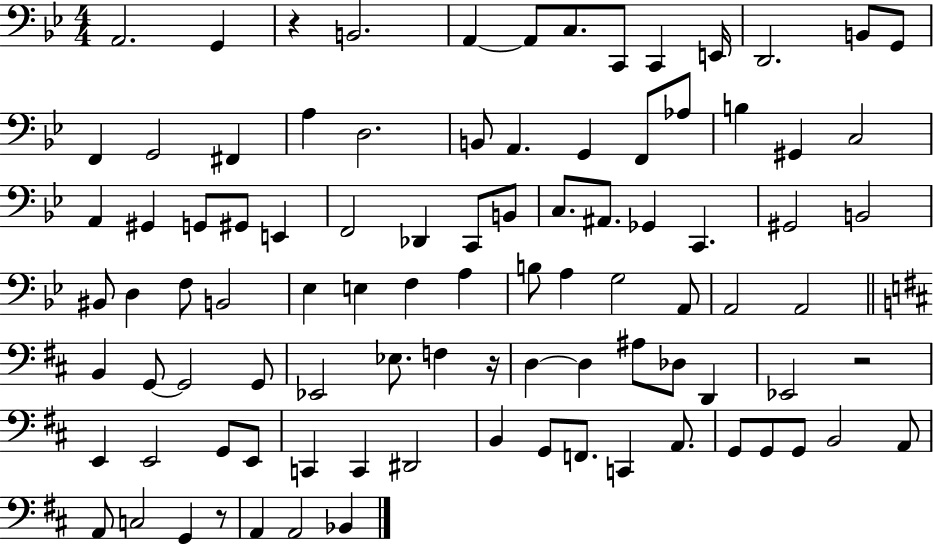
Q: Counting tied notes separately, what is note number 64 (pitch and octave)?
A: A#3